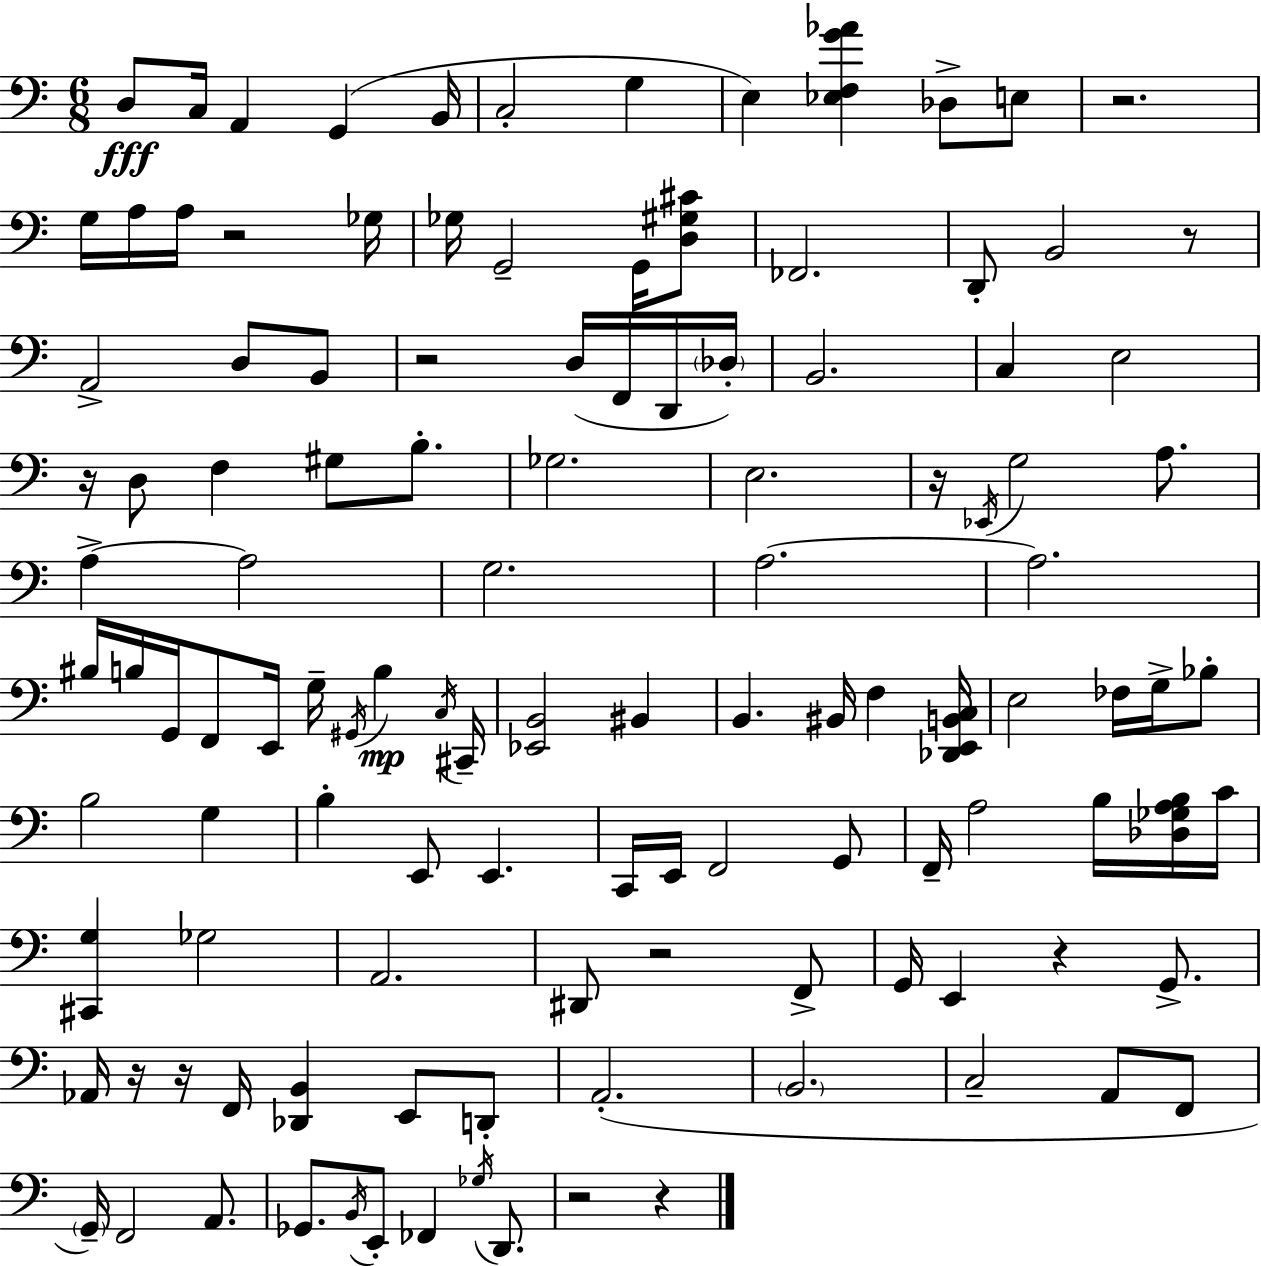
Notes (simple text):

D3/e C3/s A2/q G2/q B2/s C3/h G3/q E3/q [Eb3,F3,G4,Ab4]/q Db3/e E3/e R/h. G3/s A3/s A3/s R/h Gb3/s Gb3/s G2/h G2/s [D3,G#3,C#4]/e Fb2/h. D2/e B2/h R/e A2/h D3/e B2/e R/h D3/s F2/s D2/s Db3/s B2/h. C3/q E3/h R/s D3/e F3/q G#3/e B3/e. Gb3/h. E3/h. R/s {Eb2/s} G3/h A3/e. A3/q A3/h G3/h. A3/h. A3/h. B#3/s B3/s G2/s F2/e E2/s G3/s {G#2/s} B3/q {C3/s} C#2/s [Eb2,B2]/h B#2/q B2/q. B#2/s F3/q [Db2,E2,B2,C3]/s E3/h Fb3/s G3/s Bb3/e B3/h G3/q B3/q E2/e E2/q. C2/s E2/s F2/h G2/e F2/s A3/h B3/s [Db3,Gb3,A3,B3]/s C4/s [C#2,G3]/q Gb3/h A2/h. D#2/e R/h F2/e G2/s E2/q R/q G2/e. Ab2/s R/s R/s F2/s [Db2,B2]/q E2/e D2/e A2/h. B2/h. C3/h A2/e F2/e G2/s F2/h A2/e. Gb2/e. {B2/s} E2/e Fb2/q {Gb3/s} D2/e. R/h R/q